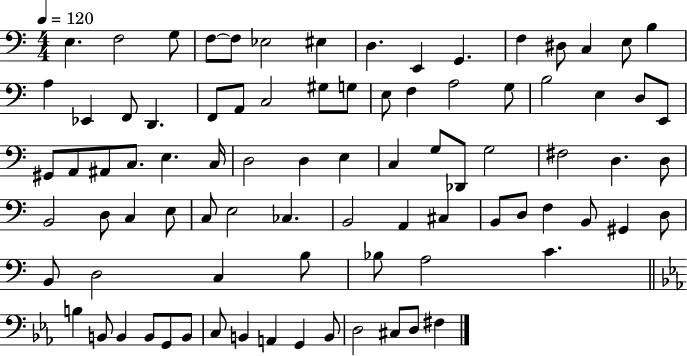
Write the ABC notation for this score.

X:1
T:
M:4/4
L:1/8
Q:1/4=120
K:C clef=bass
E,3 F,4 G, | F,- F, _E,4 ^E,2 | D,3 E,,2 G,,3 | F,2 ^D, C,2 E, B,2 |
A,2 _E,,2 F,, D,,3 | F,, A,, C,4 ^G, =G, | E, F,2 A,4 G, | B,4 E,2 D, E,, |
^G,, A,, ^A,, C,3/2 E,3 C,/2 | D,4 D,2 E,2 | C,2 G, _D,, G,4 | ^F,4 D,3 D, |
B,,4 D, C,2 E, | C, E,4 _C,3 | B,,4 A,,2 ^C,2 | B,, D, F,2 B,, ^G,,2 D, |
B,, D,4 C,2 B, | _B, A,4 C3 ||
K:Cm clef=bass
=B,2 =B,, =B,,2 =B,, G,, =B,, | C, =B,,2 =A,,2 G,,2 =B,, | D,4 ^C, D, ^F,2 |]